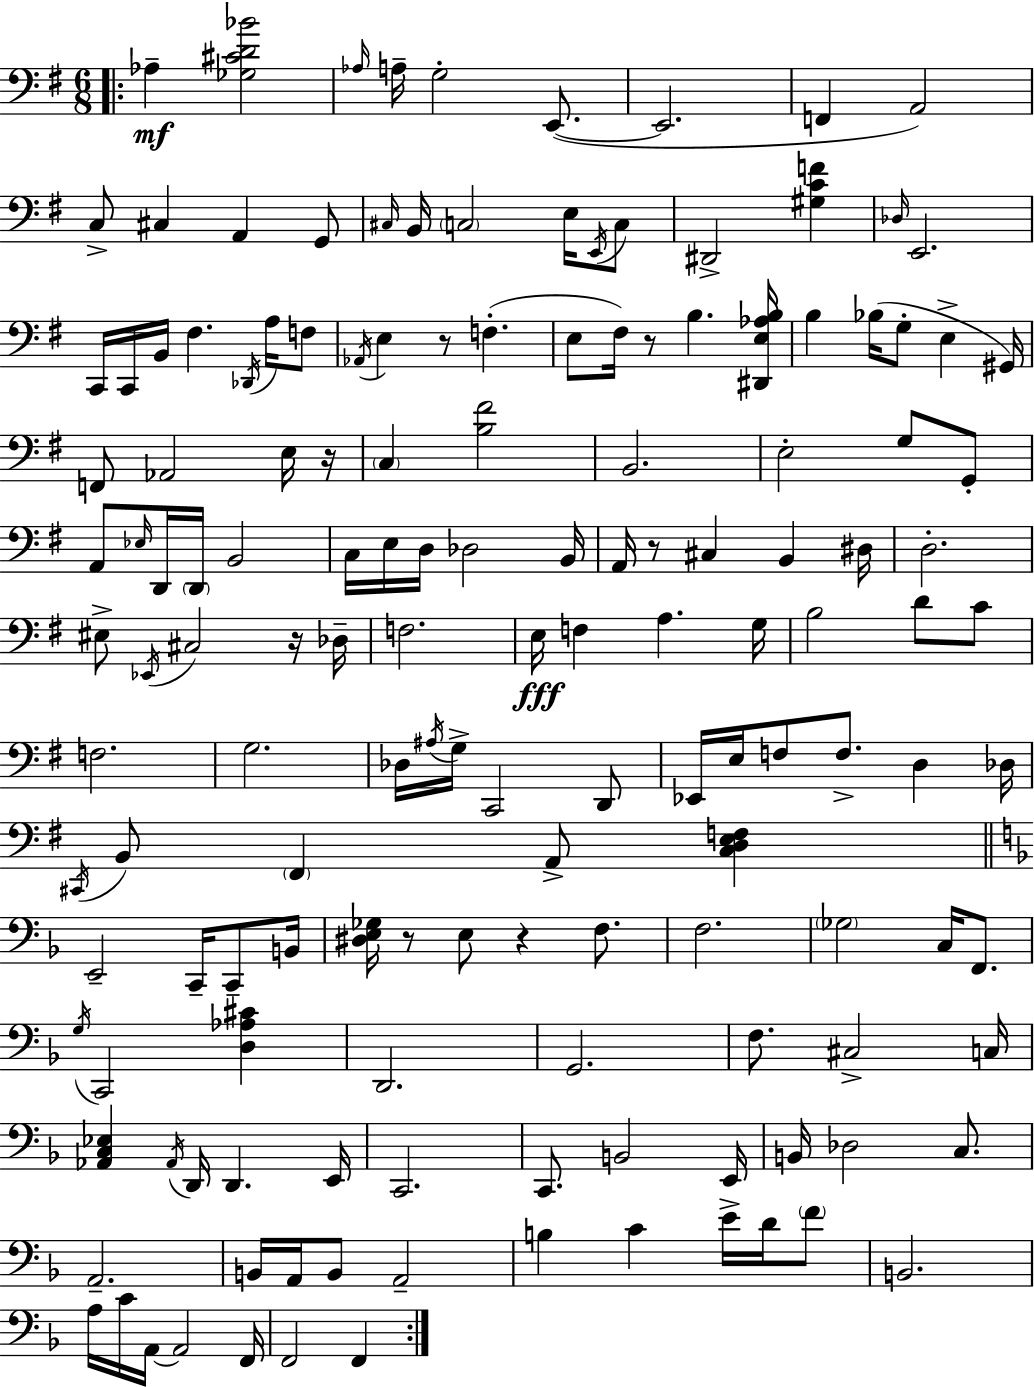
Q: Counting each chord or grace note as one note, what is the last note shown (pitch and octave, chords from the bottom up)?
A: F2